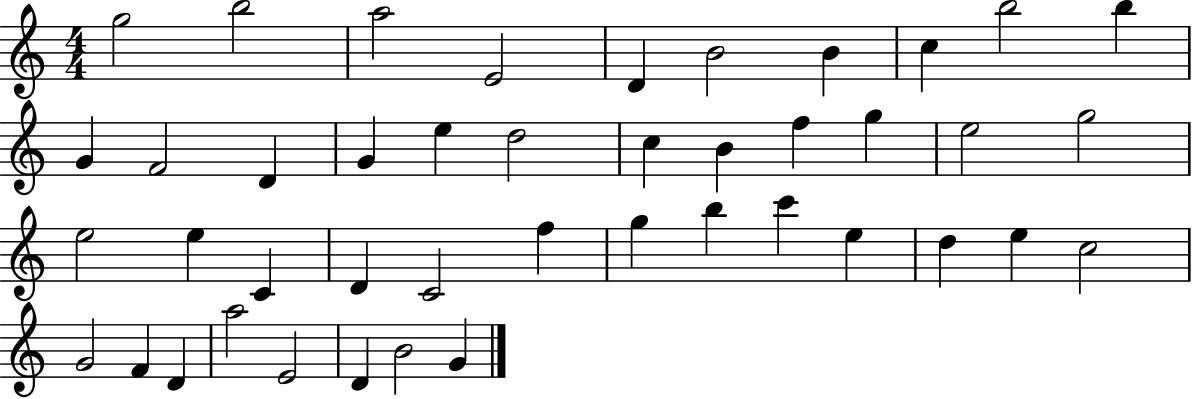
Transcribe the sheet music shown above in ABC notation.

X:1
T:
M:4/4
L:1/8
K:C
g4 b4 | a4 E4 | D2 B4 B2 | c2 b4 b2 |
G2 F4 D2 | G2 e2 d4 | c2 B2 f2 g2 | e4 g4 |
e4 e2 C2 | D2 C4 f2 | g2 b2 c'2 e2 | d2 e2 c4 |
G4 F2 D2 | a4 E4 | D2 B4 G2 |]